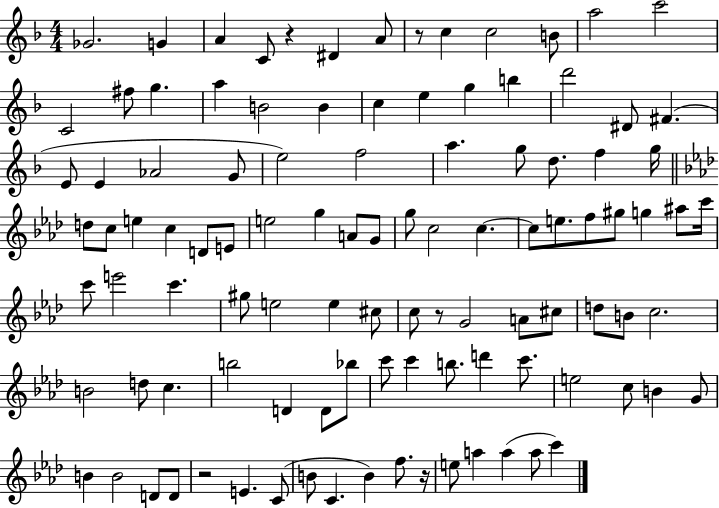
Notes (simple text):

Gb4/h. G4/q A4/q C4/e R/q D#4/q A4/e R/e C5/q C5/h B4/e A5/h C6/h C4/h F#5/e G5/q. A5/q B4/h B4/q C5/q E5/q G5/q B5/q D6/h D#4/e F#4/q. E4/e E4/q Ab4/h G4/e E5/h F5/h A5/q. G5/e D5/e. F5/q G5/s D5/e C5/e E5/q C5/q D4/e E4/e E5/h G5/q A4/e G4/e G5/e C5/h C5/q. C5/e E5/e. F5/e G#5/e G5/q A#5/e C6/s C6/e E6/h C6/q. G#5/e E5/h E5/q C#5/e C5/e R/e G4/h A4/e C#5/e D5/e B4/e C5/h. B4/h D5/e C5/q. B5/h D4/q D4/e Bb5/e C6/e C6/q B5/e. D6/q C6/e. E5/h C5/e B4/q G4/e B4/q B4/h D4/e D4/e R/h E4/q. C4/e B4/e C4/q. B4/q F5/e. R/s E5/e A5/q A5/q A5/e C6/q